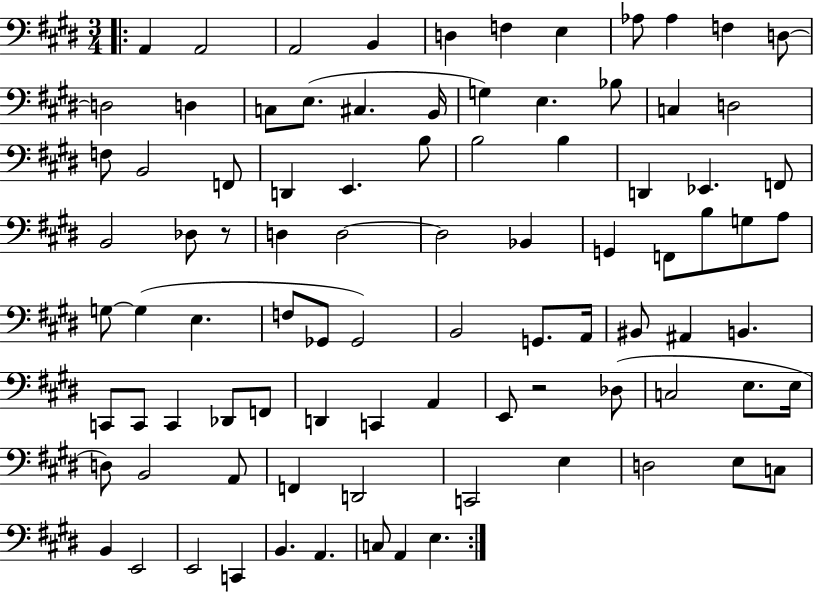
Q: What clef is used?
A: bass